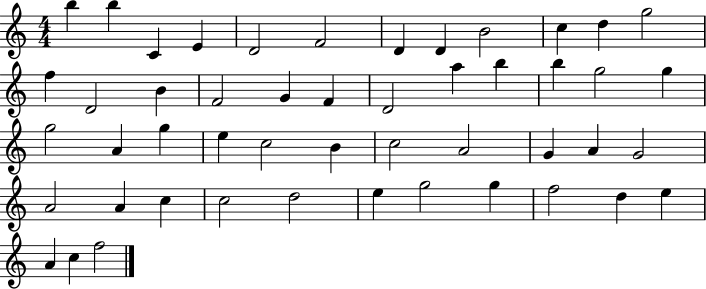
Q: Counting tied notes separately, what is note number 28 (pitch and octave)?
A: E5